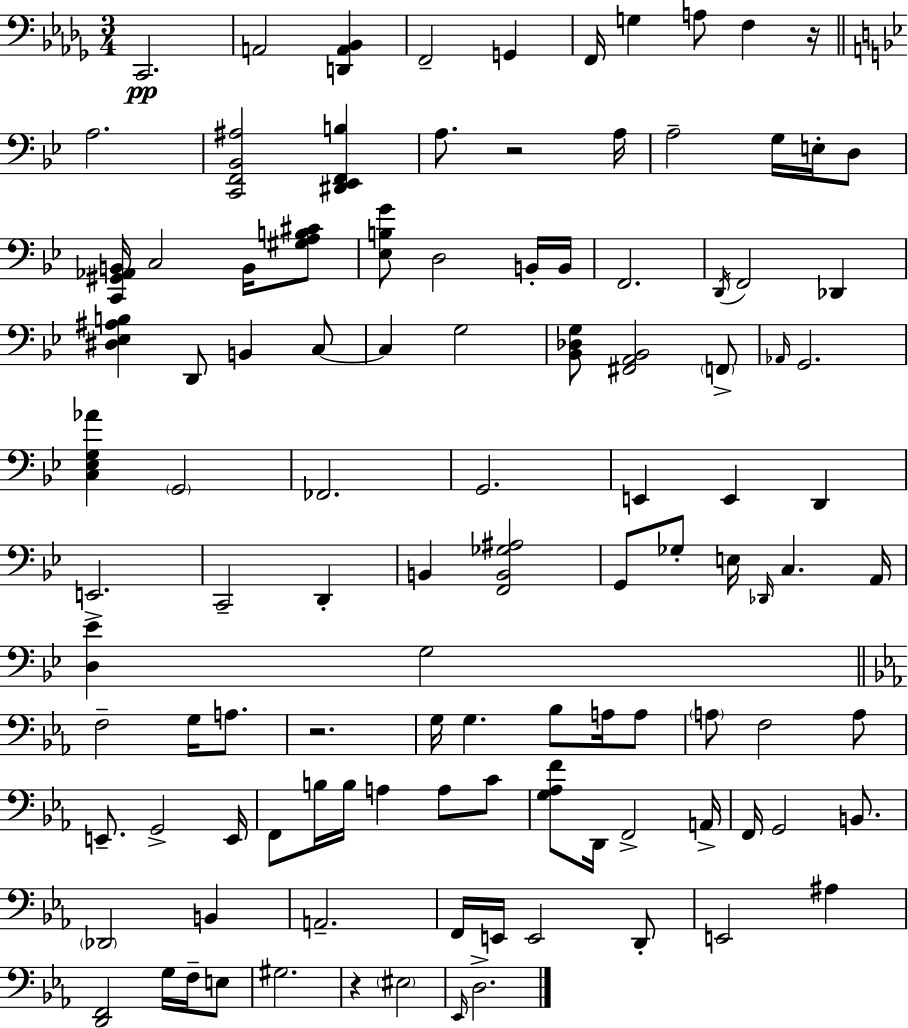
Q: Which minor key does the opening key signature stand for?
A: Bb minor